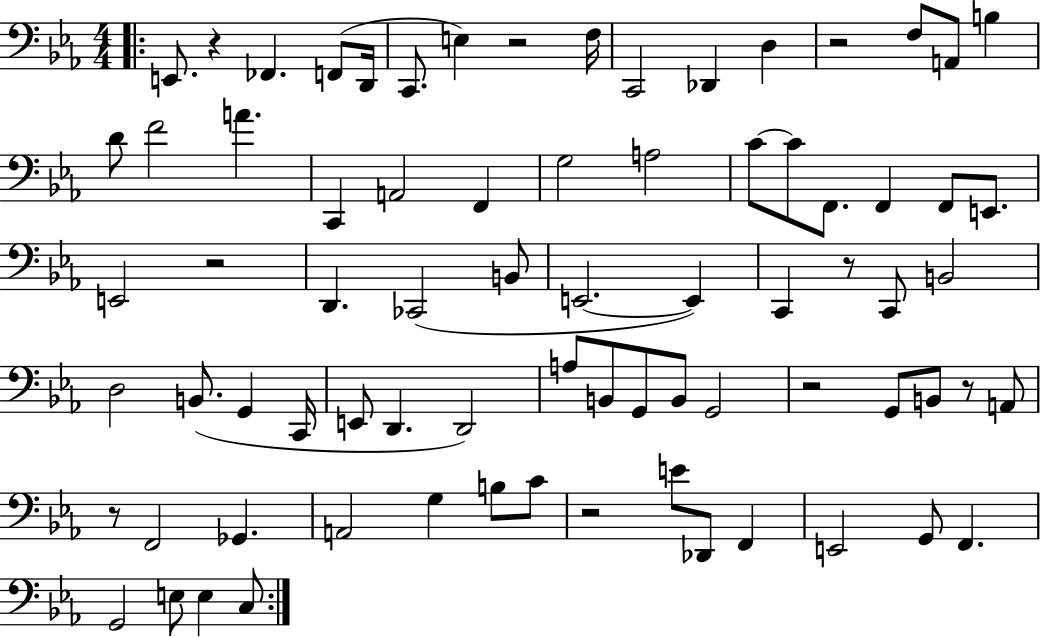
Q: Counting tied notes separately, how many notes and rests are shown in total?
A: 76